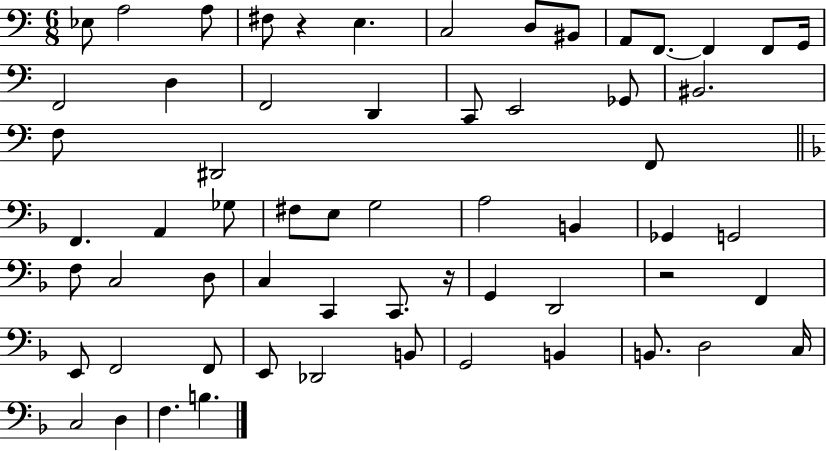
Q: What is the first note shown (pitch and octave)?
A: Eb3